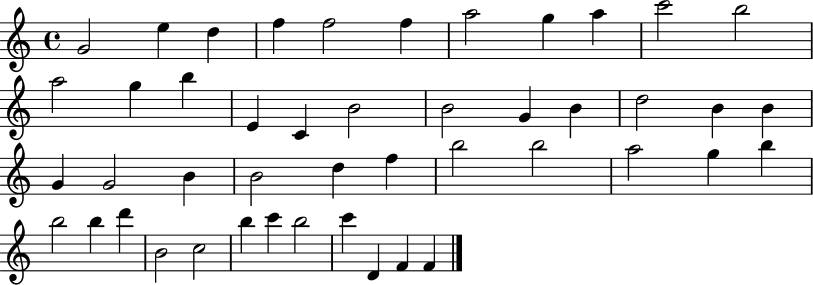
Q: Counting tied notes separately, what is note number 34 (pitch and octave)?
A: B5